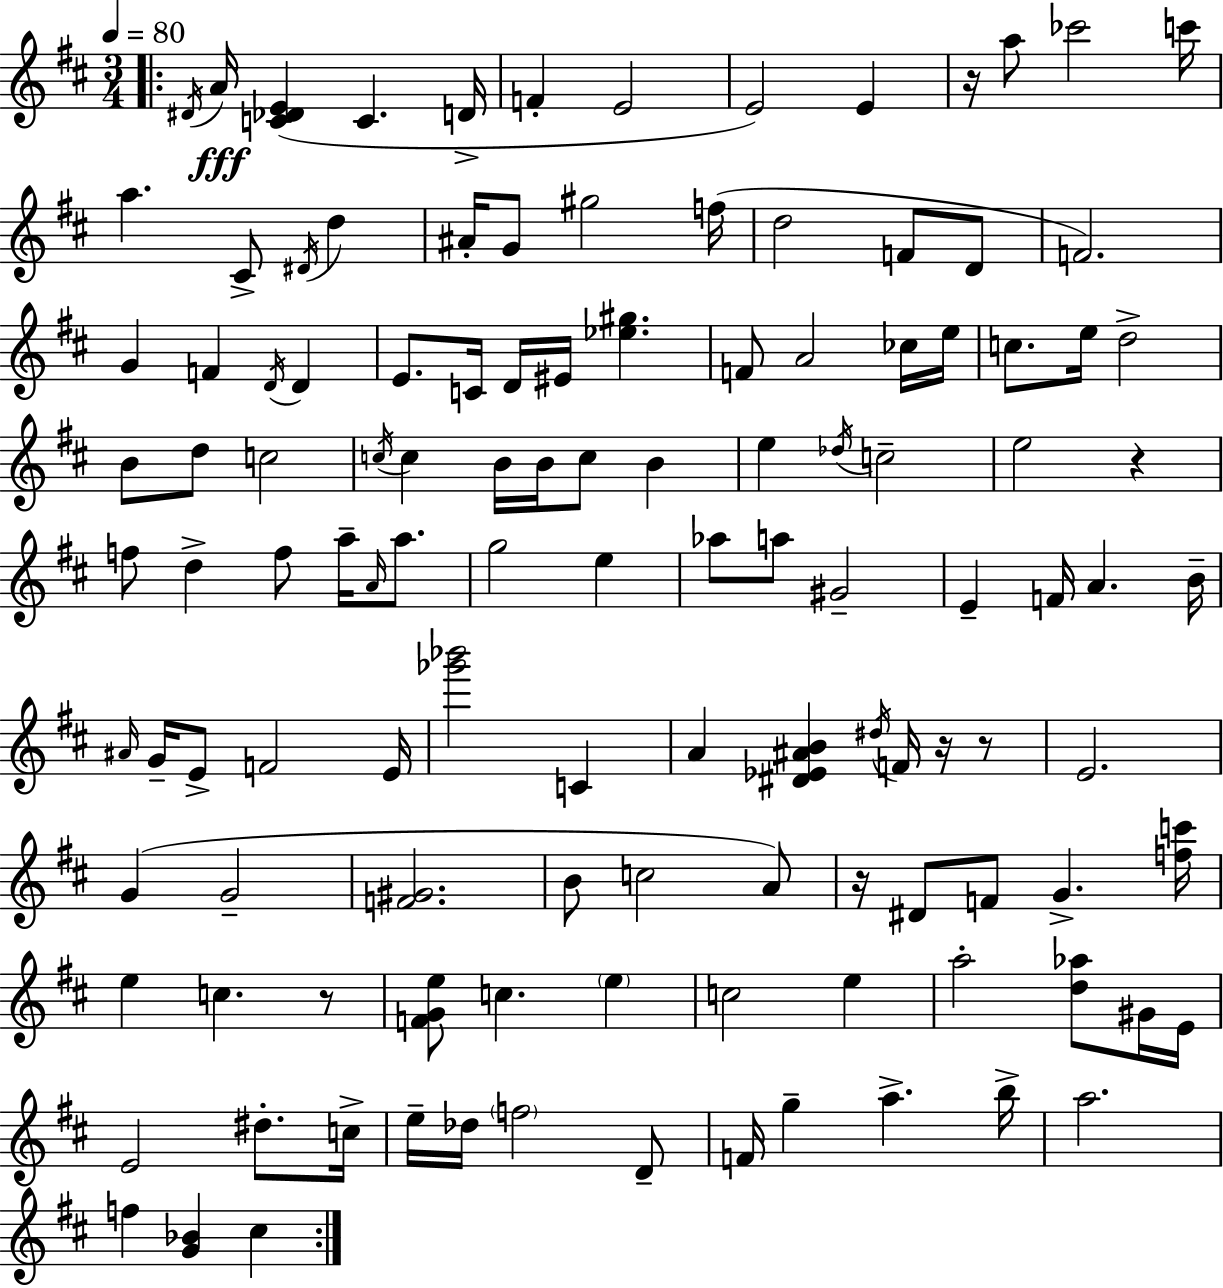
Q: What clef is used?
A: treble